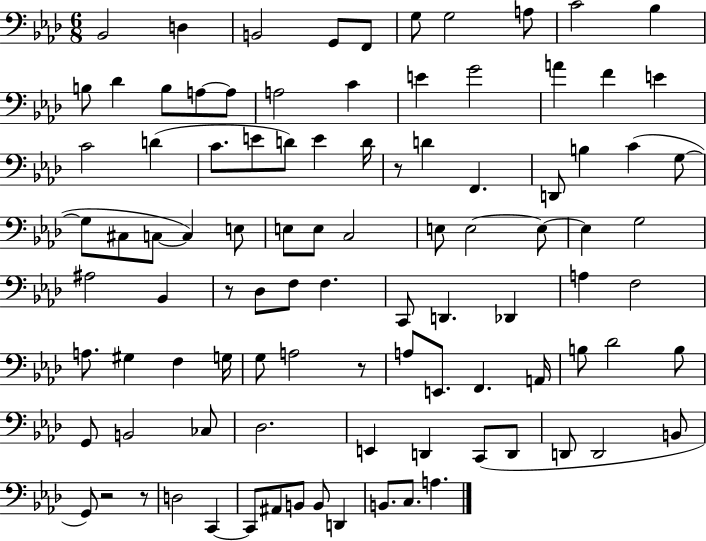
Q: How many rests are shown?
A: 5